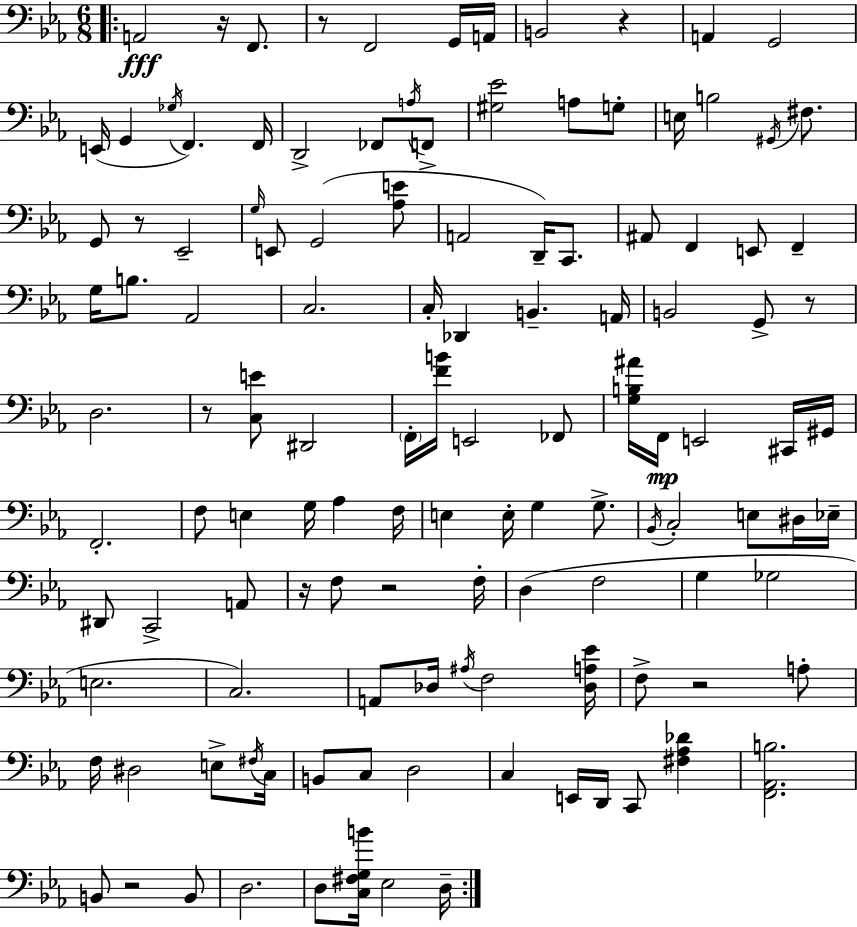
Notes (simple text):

A2/h R/s F2/e. R/e F2/h G2/s A2/s B2/h R/q A2/q G2/h E2/s G2/q {Gb3/s} F2/q. F2/s D2/h Fb2/e {A3/s} F2/e [G#3,Eb4]/h A3/e G3/e E3/s B3/h {G#2/s} F#3/e. G2/e R/e Eb2/h {G3/s} E2/e G2/h [Ab3,E4]/e A2/h D2/s C2/e. A#2/e F2/q E2/e F2/q G3/s B3/e. Ab2/h C3/h. C3/s Db2/q B2/q. A2/s B2/h G2/e R/e D3/h. R/e [C3,E4]/e D#2/h F2/s [F4,B4]/s E2/h Fb2/e [G3,B3,A#4]/s F2/s E2/h C#2/s G#2/s F2/h. F3/e E3/q G3/s Ab3/q F3/s E3/q E3/s G3/q G3/e. {Bb2/s} C3/h E3/e D#3/s Eb3/s D#2/e C2/h A2/e R/s F3/e R/h F3/s D3/q F3/h G3/q Gb3/h E3/h. C3/h. A2/e Db3/s {A#3/s} F3/h [Db3,A3,Eb4]/s F3/e R/h A3/e F3/s D#3/h E3/e {F#3/s} C3/s B2/e C3/e D3/h C3/q E2/s D2/s C2/e [F#3,Ab3,Db4]/q [F2,Ab2,B3]/h. B2/e R/h B2/e D3/h. D3/e [C3,F#3,G3,B4]/s Eb3/h D3/s